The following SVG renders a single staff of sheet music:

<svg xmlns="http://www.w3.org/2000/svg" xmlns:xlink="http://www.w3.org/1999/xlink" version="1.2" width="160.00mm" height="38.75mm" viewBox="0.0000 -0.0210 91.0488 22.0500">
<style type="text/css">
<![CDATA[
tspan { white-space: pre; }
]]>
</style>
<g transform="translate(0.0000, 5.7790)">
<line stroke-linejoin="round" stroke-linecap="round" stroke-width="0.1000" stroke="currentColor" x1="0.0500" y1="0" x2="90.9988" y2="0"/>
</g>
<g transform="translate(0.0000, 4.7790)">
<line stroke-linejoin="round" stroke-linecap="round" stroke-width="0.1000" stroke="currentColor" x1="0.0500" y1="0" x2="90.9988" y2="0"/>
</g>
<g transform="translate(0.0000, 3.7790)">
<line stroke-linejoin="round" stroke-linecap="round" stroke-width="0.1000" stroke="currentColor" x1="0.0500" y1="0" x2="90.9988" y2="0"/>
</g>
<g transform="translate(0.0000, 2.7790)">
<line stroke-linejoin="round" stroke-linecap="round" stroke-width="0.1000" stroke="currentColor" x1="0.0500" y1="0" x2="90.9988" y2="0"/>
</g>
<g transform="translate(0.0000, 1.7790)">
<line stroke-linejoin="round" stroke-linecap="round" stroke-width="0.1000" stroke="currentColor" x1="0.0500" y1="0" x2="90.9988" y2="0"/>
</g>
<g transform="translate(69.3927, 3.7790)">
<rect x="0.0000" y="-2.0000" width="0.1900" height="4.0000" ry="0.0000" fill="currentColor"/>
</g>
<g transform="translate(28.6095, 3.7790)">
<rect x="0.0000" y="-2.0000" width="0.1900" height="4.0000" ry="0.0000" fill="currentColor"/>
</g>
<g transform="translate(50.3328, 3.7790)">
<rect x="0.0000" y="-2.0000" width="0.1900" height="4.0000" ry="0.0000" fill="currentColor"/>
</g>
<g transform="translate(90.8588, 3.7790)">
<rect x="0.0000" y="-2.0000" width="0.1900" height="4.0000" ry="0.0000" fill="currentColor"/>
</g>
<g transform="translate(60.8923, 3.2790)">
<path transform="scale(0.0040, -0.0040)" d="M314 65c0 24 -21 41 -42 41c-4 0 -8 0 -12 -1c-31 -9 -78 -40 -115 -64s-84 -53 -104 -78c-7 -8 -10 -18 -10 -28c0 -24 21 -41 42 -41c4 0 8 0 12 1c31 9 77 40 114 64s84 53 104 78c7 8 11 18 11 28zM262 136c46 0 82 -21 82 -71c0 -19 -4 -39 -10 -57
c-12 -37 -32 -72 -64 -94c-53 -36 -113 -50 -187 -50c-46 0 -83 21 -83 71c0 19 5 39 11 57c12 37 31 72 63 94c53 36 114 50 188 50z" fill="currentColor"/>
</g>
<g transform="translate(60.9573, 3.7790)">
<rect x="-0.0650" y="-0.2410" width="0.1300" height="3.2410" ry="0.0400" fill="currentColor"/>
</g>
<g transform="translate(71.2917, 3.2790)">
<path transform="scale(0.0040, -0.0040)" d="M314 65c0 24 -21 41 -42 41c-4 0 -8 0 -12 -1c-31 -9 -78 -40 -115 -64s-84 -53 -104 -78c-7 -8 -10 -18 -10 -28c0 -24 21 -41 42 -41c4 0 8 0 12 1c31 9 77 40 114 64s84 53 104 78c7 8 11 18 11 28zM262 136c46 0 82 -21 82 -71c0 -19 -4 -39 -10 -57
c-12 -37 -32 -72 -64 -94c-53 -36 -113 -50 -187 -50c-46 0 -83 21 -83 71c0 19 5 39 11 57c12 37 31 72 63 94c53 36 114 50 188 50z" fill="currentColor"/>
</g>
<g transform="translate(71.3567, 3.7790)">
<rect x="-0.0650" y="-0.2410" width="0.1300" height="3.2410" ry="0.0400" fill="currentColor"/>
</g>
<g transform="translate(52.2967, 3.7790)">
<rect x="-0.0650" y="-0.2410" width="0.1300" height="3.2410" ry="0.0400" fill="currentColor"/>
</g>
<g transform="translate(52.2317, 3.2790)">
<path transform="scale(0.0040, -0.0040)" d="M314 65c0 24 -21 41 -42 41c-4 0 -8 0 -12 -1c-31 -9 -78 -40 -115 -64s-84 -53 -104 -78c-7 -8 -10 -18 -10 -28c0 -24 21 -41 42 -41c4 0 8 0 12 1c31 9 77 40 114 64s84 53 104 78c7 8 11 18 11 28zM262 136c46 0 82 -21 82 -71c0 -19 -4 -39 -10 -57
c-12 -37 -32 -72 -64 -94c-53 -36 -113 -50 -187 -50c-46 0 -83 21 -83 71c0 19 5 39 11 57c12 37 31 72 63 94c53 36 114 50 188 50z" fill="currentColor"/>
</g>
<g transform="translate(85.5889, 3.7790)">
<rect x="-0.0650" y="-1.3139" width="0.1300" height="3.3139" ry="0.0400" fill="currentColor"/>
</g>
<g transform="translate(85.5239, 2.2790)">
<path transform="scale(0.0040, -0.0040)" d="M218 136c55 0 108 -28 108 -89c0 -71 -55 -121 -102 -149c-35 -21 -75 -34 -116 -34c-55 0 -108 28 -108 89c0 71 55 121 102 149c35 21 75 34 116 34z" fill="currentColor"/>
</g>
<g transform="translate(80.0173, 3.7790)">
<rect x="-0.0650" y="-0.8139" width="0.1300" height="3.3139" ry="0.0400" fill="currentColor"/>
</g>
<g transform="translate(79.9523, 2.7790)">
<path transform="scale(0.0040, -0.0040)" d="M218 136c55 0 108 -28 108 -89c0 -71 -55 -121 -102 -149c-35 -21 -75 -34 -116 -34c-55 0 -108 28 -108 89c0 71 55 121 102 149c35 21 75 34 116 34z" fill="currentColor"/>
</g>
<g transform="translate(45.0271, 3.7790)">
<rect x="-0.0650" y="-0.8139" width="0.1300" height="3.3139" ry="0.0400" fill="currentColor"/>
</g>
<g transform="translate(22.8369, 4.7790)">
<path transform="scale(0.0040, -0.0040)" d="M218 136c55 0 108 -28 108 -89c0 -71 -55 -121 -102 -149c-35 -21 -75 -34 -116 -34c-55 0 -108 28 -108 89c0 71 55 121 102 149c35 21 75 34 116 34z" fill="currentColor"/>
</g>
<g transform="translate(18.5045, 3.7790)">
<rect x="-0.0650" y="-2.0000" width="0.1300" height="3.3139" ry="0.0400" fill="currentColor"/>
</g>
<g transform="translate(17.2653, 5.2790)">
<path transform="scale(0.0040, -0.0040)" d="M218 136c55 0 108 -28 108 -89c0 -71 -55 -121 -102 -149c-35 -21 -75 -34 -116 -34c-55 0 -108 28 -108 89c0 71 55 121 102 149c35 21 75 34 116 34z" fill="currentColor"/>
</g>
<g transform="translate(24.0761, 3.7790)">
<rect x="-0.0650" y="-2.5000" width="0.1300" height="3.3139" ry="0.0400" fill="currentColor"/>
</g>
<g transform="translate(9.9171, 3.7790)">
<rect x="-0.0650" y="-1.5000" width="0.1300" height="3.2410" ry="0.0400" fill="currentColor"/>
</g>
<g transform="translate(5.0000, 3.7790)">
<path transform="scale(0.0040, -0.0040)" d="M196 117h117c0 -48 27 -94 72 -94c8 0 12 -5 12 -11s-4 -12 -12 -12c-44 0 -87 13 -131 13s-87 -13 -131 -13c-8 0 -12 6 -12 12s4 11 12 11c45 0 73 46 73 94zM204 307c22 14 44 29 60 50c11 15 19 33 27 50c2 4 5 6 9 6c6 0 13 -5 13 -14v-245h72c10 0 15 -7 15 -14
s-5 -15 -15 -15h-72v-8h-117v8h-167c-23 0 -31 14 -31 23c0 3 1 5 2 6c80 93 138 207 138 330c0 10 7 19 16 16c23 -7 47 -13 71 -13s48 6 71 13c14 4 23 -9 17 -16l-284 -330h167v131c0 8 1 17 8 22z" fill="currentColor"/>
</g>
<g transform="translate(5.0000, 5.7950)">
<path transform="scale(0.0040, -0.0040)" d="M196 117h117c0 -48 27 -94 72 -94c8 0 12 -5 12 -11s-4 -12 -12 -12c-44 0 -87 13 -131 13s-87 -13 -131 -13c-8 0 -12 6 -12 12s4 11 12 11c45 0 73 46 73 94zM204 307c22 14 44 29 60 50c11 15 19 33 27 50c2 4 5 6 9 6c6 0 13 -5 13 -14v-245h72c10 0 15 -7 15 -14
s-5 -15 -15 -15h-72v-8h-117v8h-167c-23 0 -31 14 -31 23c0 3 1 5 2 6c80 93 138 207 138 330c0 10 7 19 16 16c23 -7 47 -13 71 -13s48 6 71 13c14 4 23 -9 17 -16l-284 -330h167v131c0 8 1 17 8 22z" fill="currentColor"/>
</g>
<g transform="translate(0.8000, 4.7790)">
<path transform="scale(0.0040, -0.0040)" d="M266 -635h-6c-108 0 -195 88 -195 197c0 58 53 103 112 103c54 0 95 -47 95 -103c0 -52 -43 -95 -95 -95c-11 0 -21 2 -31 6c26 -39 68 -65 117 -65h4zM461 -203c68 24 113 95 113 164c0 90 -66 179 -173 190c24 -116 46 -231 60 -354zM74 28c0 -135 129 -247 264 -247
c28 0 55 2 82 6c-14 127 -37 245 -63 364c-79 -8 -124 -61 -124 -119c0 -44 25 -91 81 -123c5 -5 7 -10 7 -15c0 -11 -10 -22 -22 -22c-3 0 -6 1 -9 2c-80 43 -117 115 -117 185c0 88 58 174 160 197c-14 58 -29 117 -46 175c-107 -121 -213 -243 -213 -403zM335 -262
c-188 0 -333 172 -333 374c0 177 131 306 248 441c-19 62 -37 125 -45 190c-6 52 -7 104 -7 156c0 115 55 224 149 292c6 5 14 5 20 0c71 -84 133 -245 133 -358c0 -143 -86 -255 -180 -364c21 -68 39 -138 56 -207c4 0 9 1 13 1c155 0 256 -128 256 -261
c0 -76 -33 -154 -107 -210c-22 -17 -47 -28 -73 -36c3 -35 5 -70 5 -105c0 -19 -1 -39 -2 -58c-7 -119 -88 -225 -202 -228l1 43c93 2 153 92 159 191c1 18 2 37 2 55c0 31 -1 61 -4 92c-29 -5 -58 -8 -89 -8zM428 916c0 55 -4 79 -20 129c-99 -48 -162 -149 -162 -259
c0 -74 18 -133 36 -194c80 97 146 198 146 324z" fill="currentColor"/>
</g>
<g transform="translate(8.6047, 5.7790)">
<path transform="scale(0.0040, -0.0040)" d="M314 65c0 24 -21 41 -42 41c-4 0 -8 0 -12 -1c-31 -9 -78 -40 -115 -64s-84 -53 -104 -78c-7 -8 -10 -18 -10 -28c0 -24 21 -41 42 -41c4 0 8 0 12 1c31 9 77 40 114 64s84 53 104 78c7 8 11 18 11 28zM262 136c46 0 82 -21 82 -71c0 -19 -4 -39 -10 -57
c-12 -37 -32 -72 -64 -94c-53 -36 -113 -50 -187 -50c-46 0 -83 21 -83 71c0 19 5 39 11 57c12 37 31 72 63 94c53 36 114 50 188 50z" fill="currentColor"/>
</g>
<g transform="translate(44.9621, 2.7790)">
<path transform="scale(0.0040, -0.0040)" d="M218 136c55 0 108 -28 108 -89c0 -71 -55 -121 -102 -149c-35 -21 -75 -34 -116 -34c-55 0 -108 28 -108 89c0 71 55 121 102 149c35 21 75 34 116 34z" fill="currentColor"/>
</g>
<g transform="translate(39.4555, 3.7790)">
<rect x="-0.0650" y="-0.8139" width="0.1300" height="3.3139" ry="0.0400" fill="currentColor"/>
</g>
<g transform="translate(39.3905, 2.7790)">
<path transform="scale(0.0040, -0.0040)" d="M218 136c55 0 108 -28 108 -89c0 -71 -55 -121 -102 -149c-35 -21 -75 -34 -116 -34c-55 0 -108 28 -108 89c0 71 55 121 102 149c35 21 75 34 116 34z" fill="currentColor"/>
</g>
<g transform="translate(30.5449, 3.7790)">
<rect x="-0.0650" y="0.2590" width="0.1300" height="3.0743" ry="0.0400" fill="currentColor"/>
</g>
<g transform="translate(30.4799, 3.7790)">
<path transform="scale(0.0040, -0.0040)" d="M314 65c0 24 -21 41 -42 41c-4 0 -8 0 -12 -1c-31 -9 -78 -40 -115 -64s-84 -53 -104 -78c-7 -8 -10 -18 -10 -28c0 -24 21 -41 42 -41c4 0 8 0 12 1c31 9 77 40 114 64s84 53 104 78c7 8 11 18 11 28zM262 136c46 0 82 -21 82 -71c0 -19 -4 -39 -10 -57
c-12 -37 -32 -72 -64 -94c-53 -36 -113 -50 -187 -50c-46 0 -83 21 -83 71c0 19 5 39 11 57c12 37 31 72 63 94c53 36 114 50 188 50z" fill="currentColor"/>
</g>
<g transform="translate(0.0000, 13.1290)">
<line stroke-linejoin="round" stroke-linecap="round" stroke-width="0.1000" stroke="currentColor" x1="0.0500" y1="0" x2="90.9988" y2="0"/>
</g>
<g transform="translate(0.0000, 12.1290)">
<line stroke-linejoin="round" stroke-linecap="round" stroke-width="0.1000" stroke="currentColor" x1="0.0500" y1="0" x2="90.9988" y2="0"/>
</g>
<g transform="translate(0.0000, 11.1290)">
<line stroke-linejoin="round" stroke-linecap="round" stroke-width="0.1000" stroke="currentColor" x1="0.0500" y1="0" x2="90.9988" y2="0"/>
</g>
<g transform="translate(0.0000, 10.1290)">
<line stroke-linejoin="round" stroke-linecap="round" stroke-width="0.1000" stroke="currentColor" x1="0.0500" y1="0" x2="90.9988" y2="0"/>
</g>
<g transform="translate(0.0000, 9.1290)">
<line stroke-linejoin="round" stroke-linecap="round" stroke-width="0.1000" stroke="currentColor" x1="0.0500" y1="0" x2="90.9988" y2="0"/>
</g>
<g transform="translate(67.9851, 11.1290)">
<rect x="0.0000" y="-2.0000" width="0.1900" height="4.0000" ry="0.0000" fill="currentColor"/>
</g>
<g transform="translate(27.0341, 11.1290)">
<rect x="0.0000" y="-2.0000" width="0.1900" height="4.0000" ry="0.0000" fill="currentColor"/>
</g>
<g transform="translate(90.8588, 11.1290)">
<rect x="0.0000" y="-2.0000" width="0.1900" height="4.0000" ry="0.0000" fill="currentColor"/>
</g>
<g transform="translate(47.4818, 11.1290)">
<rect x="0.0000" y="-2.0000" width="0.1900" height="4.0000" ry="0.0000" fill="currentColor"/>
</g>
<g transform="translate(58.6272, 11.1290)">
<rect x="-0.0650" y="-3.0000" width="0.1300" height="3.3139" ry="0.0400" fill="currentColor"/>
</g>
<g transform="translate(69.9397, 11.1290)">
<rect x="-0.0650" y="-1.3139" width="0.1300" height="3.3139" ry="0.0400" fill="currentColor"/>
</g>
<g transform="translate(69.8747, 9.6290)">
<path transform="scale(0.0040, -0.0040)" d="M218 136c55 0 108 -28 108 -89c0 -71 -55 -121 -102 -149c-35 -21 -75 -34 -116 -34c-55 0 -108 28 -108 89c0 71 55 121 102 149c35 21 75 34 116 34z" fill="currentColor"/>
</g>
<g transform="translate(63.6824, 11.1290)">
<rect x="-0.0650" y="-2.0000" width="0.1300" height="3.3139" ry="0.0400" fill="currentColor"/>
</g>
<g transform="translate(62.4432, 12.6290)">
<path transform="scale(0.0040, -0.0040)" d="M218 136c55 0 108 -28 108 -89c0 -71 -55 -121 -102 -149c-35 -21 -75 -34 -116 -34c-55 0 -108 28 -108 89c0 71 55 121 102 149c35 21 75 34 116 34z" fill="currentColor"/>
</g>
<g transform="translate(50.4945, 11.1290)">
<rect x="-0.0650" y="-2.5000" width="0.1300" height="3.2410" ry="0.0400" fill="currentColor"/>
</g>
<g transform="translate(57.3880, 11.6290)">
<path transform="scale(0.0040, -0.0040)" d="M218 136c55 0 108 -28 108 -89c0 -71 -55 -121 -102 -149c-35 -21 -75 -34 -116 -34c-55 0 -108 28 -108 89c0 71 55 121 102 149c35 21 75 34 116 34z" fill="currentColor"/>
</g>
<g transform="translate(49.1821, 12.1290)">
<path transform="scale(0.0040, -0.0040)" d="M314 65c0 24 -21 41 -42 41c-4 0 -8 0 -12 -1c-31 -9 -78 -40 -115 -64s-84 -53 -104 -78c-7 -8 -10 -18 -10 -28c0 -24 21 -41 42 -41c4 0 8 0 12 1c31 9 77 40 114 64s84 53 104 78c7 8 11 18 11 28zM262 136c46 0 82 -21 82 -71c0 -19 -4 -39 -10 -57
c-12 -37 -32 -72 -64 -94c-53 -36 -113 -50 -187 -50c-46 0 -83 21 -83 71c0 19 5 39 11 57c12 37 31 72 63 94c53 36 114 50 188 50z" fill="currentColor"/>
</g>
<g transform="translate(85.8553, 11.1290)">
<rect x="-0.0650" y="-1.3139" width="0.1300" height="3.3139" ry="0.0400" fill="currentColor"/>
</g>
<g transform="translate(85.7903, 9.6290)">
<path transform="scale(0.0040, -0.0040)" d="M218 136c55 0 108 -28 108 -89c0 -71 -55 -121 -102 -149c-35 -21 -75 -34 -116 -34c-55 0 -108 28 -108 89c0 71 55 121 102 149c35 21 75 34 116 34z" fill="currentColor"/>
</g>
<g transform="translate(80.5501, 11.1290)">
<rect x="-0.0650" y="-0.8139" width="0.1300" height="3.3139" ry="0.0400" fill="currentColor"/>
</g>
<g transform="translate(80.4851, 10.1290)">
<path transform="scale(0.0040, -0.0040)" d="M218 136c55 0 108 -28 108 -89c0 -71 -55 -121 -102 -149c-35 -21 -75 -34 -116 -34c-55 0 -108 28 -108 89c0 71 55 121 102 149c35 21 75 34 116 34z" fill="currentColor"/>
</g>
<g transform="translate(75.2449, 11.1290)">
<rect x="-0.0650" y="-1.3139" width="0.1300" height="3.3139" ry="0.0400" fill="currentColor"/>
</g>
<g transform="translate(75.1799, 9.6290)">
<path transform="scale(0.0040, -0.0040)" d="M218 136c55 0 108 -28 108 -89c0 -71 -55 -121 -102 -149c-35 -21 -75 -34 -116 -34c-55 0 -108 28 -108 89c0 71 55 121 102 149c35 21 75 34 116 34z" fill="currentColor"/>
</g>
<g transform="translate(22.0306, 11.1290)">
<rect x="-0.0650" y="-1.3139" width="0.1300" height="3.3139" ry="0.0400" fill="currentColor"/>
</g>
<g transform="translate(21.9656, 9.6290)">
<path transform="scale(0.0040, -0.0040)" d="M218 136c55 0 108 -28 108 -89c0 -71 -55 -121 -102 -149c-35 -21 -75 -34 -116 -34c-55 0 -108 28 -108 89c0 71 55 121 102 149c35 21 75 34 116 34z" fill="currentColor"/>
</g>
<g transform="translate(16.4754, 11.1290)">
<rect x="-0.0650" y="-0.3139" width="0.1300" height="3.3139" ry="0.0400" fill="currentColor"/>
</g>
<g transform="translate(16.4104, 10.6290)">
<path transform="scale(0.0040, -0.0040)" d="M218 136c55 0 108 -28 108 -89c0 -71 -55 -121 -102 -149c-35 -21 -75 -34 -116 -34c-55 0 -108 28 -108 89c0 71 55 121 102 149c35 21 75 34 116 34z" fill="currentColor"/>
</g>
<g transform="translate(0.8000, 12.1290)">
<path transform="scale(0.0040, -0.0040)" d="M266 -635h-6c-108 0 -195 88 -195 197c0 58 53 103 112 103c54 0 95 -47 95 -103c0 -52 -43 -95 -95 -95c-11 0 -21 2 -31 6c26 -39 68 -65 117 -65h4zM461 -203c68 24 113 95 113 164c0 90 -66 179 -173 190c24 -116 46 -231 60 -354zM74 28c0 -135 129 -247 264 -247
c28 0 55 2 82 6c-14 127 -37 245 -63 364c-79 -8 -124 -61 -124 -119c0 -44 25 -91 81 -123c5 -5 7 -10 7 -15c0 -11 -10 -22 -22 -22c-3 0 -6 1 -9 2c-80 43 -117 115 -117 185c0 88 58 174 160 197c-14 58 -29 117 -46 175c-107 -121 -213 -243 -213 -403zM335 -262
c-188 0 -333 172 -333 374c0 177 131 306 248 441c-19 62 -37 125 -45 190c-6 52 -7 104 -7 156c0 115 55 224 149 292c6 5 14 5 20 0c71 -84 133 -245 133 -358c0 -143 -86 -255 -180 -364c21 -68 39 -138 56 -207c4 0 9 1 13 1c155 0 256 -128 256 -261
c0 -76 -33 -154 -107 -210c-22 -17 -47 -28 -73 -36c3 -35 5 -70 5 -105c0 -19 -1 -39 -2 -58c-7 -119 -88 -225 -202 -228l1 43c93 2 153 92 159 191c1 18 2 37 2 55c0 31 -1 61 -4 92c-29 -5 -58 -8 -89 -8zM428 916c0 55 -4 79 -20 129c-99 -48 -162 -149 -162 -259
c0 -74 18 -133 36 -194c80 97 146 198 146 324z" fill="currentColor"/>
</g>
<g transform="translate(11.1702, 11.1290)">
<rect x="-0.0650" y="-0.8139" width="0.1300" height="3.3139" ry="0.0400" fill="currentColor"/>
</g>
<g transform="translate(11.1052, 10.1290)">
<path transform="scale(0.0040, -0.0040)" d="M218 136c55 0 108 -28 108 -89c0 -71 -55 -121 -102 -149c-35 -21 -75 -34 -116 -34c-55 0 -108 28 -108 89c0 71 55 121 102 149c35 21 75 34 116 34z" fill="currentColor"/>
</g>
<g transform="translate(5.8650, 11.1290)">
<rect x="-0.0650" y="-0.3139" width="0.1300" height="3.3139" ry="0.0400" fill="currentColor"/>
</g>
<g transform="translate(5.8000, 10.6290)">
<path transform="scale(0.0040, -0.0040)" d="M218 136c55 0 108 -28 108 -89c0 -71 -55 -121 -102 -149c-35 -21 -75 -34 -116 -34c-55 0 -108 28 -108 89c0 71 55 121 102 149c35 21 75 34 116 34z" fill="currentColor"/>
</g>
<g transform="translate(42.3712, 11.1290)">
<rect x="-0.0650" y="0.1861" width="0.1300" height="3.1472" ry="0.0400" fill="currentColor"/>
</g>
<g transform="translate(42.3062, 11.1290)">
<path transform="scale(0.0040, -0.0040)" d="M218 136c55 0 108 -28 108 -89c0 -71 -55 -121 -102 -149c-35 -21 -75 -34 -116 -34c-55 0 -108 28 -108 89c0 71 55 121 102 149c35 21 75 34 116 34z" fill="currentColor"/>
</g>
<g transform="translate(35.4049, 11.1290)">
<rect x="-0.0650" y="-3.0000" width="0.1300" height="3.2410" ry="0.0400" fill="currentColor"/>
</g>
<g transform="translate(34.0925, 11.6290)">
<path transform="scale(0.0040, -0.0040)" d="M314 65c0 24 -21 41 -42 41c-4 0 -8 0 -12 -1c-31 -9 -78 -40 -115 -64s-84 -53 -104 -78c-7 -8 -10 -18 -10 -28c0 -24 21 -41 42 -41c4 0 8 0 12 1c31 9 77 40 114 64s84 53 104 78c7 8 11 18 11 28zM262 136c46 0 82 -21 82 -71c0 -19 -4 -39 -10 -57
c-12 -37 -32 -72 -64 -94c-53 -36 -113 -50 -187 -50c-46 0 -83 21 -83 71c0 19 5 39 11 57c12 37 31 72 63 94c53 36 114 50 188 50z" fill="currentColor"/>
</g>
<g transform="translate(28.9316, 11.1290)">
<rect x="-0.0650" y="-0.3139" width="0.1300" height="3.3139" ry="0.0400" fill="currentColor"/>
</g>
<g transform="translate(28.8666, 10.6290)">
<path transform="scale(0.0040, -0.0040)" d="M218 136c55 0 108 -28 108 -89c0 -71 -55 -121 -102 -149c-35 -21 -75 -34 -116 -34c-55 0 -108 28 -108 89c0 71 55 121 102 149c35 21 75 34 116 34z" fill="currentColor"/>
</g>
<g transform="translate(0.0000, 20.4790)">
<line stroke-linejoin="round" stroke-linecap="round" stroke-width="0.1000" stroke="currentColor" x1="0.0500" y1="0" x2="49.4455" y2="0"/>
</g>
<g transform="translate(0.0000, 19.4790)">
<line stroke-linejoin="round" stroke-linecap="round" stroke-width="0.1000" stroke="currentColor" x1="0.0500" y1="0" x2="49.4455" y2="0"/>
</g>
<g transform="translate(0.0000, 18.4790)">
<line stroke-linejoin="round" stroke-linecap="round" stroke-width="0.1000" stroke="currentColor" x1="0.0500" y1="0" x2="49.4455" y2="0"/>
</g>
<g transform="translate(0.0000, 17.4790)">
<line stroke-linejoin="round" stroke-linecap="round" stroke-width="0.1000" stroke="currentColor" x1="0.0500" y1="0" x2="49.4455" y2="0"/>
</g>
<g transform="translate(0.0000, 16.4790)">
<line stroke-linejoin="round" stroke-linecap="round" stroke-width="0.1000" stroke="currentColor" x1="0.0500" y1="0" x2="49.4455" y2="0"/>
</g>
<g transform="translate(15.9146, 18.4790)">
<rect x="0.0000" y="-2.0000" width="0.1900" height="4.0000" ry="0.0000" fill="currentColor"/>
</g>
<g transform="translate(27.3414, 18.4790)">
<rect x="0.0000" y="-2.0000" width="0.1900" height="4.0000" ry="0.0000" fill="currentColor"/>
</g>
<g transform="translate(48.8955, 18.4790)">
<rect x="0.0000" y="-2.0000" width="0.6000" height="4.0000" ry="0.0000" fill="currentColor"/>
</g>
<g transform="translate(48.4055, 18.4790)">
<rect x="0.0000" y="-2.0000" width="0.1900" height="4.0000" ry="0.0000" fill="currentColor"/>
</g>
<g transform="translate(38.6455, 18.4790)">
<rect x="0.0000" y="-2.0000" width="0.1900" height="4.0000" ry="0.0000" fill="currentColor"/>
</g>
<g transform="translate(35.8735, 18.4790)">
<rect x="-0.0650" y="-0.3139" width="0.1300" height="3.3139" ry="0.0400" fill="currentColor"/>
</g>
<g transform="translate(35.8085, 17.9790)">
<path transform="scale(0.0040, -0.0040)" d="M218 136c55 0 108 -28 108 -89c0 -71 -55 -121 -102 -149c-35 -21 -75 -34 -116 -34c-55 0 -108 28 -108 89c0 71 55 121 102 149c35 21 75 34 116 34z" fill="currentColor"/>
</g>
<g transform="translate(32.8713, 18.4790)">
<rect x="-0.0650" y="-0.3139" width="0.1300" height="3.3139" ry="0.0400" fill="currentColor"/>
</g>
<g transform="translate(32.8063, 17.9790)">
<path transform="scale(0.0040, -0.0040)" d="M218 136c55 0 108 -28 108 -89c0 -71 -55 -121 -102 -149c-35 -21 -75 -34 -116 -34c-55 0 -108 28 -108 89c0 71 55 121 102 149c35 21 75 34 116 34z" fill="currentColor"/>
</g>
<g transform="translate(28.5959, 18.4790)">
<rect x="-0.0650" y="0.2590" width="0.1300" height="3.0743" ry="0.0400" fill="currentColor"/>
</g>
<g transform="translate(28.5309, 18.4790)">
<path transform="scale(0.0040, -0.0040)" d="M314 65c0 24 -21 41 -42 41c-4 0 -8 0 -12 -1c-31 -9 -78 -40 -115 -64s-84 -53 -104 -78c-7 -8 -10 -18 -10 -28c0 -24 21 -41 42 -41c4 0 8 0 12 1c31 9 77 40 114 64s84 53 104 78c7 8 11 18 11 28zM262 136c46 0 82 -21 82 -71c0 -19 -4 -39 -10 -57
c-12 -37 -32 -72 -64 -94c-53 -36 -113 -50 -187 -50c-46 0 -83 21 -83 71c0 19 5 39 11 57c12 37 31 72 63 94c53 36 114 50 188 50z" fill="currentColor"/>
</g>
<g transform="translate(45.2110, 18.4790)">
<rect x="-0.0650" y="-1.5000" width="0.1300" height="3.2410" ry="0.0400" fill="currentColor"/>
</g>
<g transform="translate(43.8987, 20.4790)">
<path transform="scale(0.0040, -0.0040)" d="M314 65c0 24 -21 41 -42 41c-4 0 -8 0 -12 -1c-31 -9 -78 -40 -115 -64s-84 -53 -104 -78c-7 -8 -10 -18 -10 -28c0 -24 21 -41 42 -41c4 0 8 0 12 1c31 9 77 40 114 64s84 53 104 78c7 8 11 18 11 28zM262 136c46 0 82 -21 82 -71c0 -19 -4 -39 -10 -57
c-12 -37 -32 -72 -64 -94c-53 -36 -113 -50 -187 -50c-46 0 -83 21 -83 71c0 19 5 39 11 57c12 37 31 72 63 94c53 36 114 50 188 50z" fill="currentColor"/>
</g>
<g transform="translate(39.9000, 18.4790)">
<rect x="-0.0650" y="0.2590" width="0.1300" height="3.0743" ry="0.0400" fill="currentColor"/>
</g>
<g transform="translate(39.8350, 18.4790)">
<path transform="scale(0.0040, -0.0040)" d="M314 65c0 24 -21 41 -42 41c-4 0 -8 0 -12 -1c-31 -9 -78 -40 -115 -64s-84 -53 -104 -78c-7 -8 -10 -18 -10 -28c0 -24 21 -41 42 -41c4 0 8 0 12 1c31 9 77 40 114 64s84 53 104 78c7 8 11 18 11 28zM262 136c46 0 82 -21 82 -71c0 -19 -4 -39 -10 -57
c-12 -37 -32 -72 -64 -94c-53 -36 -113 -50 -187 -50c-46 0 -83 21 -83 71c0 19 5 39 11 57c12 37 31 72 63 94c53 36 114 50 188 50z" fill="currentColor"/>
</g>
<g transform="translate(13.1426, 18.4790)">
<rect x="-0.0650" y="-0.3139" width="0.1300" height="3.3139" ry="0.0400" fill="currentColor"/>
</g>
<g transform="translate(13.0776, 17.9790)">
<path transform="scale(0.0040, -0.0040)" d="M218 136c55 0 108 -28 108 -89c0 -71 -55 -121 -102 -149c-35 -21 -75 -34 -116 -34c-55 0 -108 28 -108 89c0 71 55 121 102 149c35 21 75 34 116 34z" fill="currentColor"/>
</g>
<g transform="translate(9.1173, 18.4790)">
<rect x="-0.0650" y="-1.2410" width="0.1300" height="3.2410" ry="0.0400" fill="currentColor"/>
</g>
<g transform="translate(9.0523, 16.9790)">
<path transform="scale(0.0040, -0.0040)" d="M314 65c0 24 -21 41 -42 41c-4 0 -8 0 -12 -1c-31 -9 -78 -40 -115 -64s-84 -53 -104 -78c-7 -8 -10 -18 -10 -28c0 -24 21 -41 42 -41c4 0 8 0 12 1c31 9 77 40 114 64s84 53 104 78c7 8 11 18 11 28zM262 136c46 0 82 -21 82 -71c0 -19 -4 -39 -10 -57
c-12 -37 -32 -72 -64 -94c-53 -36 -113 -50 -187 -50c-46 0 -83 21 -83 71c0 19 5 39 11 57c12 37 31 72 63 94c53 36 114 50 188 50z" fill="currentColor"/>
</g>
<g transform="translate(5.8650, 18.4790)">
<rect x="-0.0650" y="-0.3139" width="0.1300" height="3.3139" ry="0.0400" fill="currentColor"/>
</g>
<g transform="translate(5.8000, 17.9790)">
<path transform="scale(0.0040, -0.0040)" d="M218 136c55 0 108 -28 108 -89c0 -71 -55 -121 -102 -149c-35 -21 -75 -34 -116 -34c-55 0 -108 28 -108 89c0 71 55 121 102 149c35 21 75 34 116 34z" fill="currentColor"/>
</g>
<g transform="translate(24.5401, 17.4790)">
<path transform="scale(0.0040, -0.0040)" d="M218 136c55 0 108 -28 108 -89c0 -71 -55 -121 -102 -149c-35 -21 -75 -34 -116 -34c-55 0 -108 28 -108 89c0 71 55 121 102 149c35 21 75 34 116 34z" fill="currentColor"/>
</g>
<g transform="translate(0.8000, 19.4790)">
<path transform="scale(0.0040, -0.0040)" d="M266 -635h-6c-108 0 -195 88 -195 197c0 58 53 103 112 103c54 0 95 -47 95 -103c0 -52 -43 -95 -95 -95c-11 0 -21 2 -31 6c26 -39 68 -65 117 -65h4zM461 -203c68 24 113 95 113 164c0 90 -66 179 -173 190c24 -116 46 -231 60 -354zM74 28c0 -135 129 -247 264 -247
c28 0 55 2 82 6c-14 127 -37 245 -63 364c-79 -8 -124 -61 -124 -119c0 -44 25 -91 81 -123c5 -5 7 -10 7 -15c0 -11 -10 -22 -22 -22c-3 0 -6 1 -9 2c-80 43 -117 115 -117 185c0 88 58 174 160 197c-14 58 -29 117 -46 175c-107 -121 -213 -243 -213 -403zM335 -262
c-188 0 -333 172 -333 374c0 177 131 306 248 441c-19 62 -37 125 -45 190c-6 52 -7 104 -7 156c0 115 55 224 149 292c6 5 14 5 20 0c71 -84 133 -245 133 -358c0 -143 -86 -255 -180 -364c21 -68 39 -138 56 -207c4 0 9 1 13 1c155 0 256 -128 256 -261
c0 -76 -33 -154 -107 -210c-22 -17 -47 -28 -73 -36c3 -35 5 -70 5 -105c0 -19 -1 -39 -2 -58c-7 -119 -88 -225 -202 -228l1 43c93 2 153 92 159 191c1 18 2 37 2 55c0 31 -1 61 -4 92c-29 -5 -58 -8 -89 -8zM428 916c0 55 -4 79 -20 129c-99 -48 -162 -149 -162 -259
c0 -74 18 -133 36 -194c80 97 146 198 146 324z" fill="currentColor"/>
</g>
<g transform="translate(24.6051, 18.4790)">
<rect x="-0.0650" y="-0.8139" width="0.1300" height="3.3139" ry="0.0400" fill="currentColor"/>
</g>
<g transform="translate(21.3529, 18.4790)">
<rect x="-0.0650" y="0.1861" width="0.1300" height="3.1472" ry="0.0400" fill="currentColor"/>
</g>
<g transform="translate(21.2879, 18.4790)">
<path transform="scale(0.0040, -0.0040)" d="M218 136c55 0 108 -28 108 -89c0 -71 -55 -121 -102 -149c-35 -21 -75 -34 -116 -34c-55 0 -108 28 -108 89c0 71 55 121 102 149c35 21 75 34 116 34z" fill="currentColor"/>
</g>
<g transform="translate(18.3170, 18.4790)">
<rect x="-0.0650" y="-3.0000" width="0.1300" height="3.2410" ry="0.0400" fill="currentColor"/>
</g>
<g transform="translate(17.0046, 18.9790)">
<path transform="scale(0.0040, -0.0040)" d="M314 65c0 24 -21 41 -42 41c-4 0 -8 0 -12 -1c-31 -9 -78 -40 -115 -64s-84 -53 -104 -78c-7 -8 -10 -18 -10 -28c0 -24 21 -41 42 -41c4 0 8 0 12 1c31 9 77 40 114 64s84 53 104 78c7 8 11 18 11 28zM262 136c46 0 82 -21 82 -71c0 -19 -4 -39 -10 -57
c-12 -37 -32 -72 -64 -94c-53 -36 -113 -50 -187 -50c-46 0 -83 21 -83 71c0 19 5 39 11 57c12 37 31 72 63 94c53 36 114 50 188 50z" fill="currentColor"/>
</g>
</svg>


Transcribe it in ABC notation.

X:1
T:
M:4/4
L:1/8
K:C
E4 F2 G2 | B4 d2 d2 | c4 c4 | c4 d2 e2 |
c2 d2 c2 e2 | c2 A4 B2 | G4 A2 F2 | e2 e2 d2 e2 |
c2 e4 c2 | A4 B2 d2 | B4 c2 c2 | B4 E4 |]